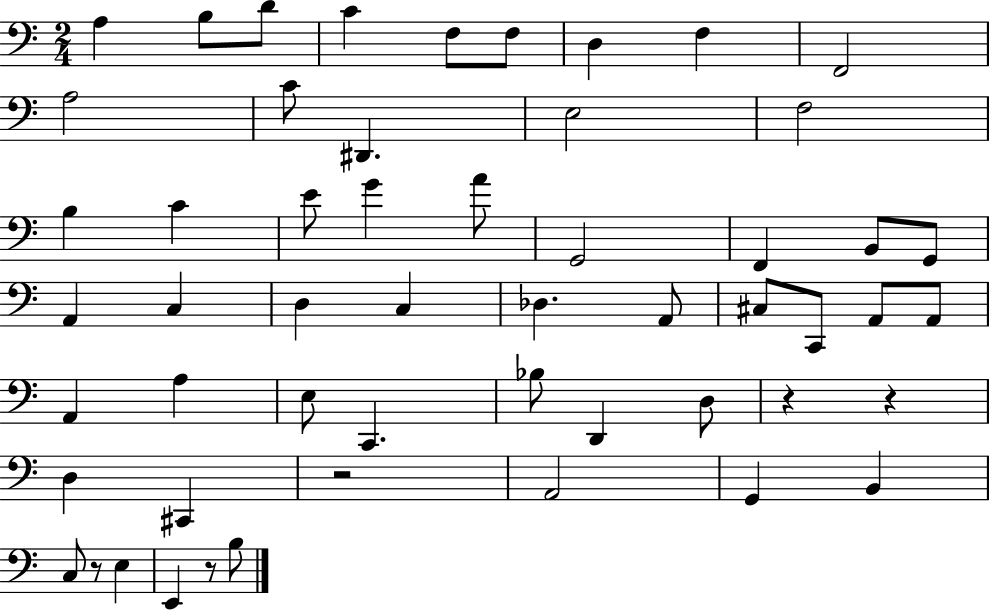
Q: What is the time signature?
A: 2/4